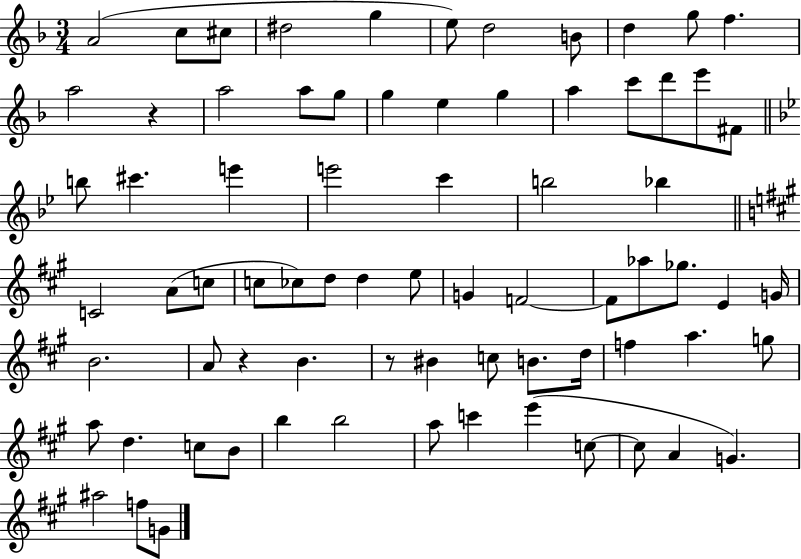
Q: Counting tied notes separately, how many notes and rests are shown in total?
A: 74